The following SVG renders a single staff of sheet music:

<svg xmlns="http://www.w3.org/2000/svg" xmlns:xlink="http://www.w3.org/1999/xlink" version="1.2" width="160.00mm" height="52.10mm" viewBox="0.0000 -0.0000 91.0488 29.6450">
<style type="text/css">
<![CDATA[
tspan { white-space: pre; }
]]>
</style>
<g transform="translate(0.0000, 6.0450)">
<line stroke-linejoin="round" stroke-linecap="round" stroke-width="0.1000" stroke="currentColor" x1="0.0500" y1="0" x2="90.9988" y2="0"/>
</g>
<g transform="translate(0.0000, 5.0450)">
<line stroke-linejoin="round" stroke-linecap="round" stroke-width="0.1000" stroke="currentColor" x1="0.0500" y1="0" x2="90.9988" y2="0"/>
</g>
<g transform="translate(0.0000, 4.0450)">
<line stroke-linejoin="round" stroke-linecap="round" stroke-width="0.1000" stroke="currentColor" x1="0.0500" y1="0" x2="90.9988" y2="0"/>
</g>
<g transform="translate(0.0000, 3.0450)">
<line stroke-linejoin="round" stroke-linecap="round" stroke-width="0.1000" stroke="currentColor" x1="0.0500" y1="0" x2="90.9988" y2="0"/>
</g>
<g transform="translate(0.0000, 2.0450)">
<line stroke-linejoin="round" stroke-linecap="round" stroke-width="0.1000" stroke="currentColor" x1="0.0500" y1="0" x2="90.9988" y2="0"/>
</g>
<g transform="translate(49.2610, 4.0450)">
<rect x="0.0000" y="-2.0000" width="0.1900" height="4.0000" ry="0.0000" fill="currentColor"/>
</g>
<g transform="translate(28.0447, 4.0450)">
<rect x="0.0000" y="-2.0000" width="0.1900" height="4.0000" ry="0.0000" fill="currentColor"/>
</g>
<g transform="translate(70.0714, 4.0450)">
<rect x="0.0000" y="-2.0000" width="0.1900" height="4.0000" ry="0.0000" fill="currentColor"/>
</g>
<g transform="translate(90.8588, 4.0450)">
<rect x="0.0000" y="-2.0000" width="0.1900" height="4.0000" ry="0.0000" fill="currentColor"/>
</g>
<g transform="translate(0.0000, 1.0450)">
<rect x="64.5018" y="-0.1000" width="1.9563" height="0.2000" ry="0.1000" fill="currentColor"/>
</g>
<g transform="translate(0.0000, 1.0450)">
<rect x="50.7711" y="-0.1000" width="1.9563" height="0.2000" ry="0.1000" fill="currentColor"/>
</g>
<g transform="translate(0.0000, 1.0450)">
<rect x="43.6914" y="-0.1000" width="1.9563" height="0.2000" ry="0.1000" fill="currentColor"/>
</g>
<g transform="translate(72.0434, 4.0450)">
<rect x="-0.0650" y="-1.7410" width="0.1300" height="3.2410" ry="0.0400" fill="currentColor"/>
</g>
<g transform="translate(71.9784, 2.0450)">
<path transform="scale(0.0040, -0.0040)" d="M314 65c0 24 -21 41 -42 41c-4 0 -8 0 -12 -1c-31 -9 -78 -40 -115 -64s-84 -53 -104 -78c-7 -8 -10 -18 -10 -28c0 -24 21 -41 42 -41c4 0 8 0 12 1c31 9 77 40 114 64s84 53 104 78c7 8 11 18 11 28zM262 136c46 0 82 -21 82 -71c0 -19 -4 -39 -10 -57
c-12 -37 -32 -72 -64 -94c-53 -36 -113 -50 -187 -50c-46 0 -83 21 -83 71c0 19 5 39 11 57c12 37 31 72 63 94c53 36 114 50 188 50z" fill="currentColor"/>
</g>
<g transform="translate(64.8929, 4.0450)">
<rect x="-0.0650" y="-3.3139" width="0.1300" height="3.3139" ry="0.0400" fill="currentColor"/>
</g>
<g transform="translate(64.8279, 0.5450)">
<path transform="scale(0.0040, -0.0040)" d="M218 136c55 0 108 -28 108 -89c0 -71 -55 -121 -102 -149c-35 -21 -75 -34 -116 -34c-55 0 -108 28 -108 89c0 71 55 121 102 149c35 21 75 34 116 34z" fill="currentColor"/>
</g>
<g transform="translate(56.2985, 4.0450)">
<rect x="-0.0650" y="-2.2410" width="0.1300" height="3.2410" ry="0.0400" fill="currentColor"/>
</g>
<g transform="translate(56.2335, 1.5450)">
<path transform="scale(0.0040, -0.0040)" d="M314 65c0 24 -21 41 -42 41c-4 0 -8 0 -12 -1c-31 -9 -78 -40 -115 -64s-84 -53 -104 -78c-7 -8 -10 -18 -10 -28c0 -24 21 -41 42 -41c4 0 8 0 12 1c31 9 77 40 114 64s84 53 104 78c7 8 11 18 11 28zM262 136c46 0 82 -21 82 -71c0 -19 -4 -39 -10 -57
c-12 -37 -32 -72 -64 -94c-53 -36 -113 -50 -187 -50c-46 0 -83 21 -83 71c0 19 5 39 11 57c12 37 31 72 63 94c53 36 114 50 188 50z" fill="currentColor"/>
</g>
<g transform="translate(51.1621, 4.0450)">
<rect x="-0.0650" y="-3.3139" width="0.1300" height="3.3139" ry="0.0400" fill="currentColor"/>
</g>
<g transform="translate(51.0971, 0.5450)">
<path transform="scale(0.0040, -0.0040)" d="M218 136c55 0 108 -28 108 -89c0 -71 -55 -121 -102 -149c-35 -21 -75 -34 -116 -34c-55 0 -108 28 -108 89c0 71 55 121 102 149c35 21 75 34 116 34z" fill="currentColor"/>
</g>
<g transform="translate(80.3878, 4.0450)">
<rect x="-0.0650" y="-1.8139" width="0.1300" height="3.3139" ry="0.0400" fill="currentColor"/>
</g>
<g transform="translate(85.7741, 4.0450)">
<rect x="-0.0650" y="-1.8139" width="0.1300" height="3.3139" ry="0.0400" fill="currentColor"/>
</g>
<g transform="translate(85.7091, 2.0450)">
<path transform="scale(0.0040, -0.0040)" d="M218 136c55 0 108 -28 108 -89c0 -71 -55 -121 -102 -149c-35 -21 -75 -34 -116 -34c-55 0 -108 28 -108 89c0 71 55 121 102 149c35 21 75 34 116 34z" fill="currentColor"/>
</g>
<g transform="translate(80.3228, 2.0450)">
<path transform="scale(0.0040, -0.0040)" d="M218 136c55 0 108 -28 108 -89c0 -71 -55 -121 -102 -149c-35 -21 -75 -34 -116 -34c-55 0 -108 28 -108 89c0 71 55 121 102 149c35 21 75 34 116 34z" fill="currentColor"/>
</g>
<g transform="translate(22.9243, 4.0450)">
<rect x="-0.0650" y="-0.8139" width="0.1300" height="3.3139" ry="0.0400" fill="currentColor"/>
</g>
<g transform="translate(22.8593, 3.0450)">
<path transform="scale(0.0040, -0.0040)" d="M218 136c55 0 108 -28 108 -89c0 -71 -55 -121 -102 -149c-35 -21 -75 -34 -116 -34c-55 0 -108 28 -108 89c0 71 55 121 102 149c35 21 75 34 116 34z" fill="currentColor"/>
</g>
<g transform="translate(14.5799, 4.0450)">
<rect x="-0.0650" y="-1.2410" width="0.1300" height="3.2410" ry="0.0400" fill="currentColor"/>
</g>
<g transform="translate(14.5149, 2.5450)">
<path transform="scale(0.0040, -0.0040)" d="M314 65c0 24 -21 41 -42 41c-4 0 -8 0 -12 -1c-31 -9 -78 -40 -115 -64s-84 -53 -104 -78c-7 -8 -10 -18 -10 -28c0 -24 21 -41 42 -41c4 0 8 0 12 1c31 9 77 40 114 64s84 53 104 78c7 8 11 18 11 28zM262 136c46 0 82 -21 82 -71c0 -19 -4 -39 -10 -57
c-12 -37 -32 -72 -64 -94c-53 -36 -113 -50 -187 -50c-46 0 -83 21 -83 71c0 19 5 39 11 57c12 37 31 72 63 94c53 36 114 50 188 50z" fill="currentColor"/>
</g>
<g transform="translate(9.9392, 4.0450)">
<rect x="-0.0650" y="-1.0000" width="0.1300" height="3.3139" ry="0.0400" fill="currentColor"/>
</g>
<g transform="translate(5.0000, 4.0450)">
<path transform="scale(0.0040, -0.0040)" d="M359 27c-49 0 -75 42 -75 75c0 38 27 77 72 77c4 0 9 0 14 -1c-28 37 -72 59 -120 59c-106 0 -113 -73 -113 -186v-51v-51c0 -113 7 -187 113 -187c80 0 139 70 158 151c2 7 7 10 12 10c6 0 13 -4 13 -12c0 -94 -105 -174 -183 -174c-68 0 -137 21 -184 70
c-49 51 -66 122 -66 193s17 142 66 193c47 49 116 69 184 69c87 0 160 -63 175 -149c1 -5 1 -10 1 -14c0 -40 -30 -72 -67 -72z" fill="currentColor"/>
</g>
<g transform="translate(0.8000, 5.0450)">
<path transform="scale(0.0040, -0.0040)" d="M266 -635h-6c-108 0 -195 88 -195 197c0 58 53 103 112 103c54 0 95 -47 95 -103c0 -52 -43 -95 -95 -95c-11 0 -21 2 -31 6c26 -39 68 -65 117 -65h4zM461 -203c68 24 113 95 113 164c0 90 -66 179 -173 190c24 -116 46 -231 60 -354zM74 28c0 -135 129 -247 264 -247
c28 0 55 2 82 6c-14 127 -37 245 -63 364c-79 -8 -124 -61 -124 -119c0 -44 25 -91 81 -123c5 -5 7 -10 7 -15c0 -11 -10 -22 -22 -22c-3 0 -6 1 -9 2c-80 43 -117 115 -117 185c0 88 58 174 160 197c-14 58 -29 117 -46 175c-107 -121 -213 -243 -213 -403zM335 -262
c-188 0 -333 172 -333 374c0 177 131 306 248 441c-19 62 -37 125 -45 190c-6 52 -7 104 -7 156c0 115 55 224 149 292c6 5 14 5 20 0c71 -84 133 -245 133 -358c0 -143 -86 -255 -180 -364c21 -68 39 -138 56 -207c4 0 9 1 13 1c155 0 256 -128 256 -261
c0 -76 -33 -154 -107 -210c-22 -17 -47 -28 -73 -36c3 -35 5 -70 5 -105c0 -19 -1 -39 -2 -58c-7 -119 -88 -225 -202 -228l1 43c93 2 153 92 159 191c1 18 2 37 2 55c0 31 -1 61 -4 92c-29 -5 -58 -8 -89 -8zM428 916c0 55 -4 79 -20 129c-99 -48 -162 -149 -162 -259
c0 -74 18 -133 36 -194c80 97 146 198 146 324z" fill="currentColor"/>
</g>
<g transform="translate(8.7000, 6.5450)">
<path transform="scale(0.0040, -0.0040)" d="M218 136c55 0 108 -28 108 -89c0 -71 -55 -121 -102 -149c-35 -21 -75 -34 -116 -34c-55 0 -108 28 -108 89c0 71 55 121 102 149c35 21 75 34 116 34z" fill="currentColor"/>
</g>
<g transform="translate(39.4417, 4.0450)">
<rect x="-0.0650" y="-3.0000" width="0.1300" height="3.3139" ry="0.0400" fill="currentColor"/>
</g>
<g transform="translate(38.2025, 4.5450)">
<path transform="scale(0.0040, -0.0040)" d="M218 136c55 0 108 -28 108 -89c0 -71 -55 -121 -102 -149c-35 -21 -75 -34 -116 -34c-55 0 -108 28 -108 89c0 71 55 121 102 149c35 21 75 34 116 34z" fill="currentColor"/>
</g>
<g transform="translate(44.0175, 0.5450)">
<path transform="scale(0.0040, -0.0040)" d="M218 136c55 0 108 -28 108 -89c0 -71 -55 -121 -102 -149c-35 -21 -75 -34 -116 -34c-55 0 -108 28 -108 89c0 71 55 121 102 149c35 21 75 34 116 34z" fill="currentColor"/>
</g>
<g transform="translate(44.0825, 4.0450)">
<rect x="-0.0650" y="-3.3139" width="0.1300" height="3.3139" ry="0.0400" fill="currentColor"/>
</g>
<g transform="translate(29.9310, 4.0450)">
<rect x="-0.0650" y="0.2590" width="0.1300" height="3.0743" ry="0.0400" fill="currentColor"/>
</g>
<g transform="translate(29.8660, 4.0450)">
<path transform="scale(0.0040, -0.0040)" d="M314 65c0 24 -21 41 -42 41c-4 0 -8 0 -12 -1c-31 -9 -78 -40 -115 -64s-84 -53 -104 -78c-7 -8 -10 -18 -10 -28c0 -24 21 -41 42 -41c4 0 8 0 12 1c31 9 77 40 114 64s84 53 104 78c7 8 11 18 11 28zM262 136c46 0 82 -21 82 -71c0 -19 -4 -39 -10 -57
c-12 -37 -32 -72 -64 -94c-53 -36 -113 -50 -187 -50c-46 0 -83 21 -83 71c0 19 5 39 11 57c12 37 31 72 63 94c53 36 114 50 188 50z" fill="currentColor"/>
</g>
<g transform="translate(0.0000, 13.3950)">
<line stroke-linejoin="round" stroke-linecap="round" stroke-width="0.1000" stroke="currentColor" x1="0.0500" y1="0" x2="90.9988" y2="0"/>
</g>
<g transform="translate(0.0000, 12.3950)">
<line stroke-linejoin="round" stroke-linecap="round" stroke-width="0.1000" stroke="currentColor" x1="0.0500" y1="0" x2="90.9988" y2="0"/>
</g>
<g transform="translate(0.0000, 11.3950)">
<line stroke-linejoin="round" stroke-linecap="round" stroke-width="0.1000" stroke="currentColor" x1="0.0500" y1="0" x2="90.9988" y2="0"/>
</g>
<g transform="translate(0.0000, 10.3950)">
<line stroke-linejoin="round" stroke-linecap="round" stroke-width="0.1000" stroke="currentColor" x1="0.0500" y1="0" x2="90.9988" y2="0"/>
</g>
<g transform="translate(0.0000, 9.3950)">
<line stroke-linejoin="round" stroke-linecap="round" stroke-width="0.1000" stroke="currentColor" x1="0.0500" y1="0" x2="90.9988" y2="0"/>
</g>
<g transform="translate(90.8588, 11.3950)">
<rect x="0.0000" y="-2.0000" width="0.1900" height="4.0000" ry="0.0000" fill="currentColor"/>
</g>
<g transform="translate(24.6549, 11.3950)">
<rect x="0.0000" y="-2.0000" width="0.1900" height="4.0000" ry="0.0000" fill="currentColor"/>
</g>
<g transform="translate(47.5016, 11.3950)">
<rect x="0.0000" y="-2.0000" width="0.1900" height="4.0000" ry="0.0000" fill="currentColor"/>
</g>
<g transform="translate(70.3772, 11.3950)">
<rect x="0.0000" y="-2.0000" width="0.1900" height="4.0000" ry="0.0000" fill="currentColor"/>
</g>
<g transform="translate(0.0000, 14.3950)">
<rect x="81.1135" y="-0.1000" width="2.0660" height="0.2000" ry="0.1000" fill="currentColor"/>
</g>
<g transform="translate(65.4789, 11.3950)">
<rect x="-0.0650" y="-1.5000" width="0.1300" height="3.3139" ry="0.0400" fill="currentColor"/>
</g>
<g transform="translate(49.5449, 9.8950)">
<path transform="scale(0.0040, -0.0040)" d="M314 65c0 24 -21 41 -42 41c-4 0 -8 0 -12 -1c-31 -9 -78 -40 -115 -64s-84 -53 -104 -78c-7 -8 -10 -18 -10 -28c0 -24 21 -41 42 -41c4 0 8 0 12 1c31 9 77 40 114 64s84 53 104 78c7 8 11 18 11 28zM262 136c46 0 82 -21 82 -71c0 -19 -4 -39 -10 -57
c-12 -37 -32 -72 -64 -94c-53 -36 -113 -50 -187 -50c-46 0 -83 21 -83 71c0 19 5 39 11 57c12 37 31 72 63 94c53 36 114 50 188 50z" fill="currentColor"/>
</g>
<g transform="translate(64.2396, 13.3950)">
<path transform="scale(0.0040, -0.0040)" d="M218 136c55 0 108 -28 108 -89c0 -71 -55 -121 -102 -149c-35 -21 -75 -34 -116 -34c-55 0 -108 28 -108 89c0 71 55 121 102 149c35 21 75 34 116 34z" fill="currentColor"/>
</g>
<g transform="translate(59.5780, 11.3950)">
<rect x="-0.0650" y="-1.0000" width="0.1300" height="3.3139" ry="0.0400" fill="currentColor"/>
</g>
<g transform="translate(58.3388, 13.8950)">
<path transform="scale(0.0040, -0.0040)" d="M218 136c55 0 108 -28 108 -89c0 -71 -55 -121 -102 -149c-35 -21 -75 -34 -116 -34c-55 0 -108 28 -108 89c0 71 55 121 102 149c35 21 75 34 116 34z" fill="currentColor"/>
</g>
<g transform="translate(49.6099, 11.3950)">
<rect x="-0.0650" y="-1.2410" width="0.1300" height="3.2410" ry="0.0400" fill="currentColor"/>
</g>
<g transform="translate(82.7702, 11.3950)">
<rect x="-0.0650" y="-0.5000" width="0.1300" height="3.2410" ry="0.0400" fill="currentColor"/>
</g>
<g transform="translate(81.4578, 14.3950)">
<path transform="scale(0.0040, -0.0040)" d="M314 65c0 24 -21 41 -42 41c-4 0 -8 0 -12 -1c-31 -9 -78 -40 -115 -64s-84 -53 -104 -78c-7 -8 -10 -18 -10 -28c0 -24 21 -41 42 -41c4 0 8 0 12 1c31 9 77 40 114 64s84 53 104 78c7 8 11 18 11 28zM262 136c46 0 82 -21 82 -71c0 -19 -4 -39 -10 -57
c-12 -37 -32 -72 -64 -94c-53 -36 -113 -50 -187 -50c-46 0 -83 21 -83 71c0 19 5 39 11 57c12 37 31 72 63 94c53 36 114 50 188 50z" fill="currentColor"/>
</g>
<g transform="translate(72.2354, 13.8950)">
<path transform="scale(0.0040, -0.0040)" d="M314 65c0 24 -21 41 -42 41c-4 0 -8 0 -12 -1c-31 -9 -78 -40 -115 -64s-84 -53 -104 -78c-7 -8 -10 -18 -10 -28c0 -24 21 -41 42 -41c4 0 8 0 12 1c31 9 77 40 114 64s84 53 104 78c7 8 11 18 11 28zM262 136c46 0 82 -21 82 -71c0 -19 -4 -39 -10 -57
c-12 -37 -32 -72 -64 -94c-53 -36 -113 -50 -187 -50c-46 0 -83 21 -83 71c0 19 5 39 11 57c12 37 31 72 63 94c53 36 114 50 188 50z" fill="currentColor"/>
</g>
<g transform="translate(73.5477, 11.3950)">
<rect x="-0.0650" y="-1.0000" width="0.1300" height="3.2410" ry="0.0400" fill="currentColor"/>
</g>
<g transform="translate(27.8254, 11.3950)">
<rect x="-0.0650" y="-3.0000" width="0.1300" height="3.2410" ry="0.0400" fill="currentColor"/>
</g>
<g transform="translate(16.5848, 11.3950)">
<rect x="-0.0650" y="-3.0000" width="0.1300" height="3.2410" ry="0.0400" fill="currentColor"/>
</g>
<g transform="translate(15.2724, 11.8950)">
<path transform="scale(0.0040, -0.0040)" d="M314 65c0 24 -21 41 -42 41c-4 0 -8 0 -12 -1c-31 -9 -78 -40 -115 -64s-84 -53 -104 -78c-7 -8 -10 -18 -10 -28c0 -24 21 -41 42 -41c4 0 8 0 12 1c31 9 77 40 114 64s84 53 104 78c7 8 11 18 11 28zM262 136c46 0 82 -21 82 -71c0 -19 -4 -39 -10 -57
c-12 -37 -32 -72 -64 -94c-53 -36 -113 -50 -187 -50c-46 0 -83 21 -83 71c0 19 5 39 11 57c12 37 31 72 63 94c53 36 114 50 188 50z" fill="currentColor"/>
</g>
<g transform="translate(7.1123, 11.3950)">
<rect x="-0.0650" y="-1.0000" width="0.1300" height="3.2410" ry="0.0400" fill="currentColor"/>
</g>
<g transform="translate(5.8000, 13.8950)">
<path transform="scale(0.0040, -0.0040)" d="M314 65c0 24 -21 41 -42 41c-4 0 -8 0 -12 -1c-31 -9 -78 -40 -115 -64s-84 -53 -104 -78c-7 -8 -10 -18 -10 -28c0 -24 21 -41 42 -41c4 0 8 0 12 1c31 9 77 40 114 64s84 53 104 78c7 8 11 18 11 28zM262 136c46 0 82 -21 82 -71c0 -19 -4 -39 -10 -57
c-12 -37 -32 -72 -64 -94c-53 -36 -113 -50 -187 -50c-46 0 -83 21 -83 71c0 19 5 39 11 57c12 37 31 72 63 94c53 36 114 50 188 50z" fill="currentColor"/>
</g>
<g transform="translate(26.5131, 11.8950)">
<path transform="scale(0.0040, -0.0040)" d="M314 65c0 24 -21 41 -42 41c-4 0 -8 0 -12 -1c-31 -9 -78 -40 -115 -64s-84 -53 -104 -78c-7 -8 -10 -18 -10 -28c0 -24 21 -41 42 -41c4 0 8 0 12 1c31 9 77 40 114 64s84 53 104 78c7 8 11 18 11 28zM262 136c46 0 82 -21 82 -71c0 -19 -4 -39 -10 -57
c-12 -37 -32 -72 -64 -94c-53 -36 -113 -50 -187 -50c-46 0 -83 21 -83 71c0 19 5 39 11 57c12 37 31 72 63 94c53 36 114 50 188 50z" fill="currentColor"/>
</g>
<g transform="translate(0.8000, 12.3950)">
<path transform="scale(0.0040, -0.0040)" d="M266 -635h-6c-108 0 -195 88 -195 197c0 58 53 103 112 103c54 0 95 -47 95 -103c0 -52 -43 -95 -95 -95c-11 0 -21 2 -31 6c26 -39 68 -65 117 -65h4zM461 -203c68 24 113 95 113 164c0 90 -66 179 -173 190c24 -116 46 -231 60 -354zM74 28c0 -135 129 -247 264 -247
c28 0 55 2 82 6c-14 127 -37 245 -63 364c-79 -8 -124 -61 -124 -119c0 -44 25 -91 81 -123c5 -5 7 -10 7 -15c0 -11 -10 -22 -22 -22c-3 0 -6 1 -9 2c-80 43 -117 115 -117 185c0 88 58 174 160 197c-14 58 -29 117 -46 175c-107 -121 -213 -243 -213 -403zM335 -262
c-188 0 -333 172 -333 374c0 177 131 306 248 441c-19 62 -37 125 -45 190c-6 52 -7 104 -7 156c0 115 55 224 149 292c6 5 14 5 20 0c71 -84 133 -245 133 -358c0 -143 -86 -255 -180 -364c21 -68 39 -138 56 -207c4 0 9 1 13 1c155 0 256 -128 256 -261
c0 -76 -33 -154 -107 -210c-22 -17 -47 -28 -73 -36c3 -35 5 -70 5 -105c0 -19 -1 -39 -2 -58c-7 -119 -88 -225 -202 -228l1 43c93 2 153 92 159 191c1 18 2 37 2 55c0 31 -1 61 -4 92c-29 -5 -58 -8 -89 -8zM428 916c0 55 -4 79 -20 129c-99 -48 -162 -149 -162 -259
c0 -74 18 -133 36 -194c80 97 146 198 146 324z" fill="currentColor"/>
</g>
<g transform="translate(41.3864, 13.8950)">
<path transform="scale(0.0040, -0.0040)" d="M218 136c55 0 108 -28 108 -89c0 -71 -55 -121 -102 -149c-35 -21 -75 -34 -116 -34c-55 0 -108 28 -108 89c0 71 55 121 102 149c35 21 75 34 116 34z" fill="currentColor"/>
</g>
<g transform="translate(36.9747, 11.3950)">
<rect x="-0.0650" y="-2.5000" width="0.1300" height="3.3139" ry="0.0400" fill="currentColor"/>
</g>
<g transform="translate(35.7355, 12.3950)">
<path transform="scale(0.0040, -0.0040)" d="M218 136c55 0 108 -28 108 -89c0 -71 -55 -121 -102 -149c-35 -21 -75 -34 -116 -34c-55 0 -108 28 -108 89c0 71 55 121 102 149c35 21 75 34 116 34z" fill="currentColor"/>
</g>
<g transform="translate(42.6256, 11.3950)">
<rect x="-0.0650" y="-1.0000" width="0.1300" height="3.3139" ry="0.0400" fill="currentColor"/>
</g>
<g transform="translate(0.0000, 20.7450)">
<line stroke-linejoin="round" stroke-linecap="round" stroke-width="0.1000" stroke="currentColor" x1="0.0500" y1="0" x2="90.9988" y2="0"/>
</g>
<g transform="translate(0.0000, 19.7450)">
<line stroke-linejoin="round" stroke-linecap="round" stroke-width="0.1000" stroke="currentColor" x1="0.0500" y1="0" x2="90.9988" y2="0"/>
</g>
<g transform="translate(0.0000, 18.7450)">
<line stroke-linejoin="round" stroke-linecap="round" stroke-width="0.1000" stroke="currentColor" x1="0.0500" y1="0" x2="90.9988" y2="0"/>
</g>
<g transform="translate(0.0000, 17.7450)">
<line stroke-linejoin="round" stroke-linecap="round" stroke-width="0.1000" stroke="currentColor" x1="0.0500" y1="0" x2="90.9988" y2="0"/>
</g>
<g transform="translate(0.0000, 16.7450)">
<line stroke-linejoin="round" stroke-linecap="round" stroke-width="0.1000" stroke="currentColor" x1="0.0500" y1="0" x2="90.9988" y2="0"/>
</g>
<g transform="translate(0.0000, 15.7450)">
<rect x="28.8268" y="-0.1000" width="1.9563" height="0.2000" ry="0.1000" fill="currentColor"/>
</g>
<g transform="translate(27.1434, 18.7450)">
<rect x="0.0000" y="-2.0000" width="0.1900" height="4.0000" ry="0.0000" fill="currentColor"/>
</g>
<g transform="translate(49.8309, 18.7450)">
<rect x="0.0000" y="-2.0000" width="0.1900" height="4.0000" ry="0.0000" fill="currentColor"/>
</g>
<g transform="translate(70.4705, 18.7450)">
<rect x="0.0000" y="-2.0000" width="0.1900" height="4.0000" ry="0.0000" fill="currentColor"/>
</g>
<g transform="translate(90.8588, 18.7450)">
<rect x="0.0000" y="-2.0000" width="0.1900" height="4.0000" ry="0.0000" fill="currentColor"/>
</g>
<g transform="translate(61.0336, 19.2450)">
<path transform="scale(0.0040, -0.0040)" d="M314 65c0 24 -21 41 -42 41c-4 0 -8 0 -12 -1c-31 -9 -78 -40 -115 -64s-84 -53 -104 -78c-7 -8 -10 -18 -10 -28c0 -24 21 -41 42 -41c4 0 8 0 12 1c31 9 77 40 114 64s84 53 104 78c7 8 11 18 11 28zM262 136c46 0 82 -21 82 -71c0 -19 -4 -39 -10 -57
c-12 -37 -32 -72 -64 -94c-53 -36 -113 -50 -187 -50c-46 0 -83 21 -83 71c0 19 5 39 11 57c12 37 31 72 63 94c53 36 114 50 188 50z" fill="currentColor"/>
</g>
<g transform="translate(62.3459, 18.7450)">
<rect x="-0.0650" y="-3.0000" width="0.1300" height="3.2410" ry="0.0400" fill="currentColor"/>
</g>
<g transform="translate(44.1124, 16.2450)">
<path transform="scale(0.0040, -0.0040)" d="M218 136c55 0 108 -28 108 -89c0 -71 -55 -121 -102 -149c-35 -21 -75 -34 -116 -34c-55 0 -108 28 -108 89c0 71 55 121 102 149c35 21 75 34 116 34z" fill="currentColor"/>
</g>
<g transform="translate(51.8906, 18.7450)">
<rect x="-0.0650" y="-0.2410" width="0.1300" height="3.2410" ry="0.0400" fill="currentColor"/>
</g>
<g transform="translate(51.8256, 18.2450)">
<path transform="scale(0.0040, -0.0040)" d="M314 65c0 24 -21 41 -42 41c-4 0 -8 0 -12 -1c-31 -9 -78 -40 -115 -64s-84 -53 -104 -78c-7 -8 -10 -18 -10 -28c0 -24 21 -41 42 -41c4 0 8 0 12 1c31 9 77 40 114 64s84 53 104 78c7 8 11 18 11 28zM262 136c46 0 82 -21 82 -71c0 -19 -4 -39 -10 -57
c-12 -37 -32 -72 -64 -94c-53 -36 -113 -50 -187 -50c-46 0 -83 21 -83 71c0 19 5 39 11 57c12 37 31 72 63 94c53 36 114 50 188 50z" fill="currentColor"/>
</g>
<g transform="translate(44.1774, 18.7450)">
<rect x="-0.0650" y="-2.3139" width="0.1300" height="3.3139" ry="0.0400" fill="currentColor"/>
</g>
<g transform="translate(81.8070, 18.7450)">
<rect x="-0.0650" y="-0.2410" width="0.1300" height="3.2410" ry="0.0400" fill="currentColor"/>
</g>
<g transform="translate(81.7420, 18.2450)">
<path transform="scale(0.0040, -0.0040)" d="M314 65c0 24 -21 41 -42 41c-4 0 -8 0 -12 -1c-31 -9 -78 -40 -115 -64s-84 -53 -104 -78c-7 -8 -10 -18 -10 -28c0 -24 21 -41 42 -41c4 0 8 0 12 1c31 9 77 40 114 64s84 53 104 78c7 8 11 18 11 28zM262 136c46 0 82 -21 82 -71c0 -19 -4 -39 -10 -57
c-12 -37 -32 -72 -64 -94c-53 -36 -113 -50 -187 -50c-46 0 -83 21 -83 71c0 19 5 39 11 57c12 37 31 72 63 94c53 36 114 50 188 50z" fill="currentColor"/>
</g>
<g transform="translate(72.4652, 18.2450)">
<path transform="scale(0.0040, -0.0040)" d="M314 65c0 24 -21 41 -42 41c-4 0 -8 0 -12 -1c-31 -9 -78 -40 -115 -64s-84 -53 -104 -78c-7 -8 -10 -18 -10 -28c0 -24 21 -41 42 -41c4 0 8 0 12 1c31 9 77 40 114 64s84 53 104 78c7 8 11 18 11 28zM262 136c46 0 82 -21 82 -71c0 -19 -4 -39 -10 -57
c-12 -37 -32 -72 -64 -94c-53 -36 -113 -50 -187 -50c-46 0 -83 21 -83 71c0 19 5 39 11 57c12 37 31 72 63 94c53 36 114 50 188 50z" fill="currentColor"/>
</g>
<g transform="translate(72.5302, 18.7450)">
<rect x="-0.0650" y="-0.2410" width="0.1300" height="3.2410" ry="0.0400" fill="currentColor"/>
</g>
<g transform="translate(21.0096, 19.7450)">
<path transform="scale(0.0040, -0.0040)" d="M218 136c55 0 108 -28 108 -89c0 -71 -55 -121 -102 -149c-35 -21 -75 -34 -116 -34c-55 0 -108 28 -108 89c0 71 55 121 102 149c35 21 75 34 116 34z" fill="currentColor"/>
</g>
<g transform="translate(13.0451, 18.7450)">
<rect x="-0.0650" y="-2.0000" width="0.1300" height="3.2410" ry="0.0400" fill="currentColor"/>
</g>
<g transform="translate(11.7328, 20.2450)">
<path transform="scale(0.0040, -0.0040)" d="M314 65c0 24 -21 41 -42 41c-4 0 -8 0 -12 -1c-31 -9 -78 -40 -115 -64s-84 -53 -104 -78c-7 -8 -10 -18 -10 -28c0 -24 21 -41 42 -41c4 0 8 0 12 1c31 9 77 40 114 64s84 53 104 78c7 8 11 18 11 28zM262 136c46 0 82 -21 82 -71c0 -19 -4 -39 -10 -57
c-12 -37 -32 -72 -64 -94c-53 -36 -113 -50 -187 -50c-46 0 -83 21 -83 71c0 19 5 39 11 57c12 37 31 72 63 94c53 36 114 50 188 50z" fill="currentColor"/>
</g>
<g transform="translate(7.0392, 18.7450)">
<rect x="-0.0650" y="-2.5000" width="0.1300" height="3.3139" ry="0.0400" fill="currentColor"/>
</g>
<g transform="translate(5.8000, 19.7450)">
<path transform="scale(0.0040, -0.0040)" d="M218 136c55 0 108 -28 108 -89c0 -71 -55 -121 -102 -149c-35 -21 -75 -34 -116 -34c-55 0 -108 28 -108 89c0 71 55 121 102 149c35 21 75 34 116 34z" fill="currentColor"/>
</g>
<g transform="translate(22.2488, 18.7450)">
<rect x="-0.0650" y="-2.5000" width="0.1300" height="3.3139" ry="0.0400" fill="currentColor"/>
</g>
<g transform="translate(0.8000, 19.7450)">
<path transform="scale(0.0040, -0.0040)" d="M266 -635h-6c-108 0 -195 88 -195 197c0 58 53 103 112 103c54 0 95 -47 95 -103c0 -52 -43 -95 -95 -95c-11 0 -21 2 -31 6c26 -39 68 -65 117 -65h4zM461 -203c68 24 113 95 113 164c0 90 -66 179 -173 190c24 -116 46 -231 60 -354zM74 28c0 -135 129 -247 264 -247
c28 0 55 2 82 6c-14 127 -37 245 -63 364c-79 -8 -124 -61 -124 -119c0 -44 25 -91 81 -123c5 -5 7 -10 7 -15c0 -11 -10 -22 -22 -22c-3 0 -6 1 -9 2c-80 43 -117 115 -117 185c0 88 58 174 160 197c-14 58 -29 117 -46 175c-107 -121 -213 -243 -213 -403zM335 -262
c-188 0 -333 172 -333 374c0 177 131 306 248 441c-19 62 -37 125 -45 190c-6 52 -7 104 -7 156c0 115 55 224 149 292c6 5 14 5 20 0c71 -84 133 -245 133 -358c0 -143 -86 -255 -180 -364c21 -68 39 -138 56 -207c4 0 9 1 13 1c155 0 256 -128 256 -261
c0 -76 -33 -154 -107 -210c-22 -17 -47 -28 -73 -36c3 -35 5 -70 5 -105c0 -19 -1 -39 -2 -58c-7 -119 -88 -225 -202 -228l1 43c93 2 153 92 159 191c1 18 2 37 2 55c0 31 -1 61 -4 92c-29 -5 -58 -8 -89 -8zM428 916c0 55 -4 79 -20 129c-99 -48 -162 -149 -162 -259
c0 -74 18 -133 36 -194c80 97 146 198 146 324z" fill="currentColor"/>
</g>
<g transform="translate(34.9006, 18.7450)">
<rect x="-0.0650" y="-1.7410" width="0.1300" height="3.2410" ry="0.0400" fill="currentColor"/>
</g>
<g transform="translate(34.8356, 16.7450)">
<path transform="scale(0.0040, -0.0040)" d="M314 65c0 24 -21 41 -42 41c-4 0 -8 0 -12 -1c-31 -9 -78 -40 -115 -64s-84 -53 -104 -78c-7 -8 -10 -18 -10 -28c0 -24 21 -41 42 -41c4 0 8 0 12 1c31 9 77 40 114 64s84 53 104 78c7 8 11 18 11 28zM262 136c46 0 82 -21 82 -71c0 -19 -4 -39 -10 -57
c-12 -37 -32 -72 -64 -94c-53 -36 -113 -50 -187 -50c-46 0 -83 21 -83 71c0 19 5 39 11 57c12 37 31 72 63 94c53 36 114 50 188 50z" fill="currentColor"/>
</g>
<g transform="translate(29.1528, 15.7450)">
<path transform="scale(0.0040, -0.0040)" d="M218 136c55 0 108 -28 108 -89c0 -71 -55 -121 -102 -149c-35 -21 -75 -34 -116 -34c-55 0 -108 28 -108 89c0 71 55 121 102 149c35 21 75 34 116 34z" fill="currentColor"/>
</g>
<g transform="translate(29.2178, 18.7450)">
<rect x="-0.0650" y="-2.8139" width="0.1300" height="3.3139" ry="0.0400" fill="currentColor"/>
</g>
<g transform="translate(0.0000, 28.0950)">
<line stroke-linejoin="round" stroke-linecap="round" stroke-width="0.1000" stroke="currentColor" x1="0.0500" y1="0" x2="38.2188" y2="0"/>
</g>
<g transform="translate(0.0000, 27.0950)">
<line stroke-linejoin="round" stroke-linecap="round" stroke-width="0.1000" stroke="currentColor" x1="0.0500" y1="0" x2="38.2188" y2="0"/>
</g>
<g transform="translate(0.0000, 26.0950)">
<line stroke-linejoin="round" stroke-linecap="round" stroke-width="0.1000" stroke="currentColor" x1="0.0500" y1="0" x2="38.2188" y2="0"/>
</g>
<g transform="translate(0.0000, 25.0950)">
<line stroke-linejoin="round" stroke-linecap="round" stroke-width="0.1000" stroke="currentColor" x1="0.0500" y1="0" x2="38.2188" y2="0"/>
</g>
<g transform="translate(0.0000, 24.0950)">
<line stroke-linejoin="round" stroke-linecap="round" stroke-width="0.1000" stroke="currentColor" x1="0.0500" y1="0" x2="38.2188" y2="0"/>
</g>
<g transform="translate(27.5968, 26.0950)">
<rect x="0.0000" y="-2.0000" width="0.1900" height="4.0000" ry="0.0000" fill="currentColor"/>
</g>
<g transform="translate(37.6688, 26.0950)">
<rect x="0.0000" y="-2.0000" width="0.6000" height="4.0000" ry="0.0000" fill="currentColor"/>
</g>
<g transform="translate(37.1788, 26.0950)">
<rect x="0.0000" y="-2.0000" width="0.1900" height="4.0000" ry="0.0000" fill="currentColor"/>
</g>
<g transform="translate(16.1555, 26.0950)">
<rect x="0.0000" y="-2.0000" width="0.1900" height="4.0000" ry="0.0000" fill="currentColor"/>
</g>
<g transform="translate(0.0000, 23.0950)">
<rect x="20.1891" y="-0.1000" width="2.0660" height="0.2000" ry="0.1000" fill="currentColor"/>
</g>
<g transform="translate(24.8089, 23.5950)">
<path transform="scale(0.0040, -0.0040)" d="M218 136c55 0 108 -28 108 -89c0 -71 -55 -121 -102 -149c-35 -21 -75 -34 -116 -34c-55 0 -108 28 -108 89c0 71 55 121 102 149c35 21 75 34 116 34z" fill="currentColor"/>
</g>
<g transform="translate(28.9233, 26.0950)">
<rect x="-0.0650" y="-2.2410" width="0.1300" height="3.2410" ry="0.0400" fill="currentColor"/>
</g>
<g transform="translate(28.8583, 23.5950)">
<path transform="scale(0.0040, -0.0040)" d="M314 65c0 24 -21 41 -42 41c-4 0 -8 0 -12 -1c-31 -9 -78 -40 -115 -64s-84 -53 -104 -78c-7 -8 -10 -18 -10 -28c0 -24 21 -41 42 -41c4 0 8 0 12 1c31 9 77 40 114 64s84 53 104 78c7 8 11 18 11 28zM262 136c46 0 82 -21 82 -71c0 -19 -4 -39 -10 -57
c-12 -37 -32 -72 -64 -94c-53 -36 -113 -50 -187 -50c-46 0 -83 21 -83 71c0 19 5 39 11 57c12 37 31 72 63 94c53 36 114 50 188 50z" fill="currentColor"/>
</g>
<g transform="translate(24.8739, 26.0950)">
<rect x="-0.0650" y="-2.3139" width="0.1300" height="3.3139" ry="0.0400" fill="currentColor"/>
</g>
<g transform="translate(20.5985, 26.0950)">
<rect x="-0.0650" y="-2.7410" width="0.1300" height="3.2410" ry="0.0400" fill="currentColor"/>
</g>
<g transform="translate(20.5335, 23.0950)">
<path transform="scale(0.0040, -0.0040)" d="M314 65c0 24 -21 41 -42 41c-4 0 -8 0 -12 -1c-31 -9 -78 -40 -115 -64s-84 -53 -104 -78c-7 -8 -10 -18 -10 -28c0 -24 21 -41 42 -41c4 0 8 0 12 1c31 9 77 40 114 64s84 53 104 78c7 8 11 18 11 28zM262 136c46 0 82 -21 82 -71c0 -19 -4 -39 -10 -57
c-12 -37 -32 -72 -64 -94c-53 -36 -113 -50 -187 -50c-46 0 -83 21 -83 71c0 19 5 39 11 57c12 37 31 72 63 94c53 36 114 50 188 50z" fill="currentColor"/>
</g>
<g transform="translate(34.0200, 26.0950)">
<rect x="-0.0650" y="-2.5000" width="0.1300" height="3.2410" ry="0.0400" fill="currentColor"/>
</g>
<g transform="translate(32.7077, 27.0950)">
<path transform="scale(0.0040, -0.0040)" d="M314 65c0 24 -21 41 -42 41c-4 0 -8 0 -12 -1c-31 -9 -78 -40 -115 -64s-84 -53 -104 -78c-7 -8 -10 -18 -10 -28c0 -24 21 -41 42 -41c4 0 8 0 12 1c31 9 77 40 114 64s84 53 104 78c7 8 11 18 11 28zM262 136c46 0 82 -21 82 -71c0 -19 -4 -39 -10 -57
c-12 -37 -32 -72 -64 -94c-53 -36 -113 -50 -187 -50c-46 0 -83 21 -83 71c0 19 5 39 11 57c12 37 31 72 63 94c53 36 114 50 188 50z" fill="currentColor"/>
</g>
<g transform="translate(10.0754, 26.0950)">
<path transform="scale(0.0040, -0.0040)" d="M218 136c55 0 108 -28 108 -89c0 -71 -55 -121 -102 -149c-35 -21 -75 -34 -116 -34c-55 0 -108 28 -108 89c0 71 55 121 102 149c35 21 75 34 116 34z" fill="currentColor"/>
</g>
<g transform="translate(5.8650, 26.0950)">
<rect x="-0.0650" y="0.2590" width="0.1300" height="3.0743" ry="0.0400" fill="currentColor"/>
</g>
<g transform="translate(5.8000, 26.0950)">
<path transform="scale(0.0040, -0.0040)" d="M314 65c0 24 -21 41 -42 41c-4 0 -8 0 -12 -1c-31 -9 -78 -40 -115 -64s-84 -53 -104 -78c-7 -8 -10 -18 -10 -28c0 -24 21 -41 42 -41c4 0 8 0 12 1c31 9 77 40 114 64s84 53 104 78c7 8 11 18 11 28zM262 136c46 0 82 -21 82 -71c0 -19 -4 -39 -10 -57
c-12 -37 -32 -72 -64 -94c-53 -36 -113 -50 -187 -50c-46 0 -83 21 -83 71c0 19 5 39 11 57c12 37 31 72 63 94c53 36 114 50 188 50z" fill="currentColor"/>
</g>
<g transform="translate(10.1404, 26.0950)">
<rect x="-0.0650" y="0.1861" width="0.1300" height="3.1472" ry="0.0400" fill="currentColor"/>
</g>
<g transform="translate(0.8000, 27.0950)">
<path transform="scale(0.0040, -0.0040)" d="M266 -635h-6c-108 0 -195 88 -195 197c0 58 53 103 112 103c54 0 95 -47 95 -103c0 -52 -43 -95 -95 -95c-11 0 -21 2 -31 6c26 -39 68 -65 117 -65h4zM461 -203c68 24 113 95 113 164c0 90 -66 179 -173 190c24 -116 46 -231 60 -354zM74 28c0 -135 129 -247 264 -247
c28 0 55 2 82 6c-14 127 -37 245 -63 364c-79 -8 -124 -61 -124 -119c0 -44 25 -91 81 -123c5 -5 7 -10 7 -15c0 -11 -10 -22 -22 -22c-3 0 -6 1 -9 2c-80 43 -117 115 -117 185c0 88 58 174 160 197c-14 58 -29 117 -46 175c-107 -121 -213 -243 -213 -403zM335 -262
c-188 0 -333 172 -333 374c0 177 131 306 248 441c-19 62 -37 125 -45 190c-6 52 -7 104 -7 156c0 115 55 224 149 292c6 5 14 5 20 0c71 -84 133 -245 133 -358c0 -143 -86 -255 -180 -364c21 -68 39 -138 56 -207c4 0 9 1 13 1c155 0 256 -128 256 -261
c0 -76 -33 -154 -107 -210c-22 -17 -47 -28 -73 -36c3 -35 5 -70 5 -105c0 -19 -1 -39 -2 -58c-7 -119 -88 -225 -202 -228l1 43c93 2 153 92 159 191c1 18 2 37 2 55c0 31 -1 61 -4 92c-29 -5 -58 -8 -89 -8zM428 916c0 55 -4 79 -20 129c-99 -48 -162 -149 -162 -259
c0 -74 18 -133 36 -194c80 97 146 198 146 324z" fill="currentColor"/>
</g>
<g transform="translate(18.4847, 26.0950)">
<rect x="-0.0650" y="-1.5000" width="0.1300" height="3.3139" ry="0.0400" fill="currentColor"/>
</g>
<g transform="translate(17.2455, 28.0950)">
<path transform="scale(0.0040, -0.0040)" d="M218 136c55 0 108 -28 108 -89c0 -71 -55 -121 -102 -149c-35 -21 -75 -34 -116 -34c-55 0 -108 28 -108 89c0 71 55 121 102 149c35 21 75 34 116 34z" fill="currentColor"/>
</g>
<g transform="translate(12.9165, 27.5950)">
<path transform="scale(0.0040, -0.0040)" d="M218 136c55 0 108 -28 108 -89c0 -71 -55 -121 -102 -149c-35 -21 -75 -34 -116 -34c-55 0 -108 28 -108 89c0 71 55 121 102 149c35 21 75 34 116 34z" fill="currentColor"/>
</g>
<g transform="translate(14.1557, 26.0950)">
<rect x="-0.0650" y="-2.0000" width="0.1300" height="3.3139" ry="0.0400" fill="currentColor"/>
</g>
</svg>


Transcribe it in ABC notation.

X:1
T:
M:C
L:1/8
K:C
D2 e4 d2 | B4 A2 b2 | b2 g4 b2 | f4 f2 f2 |
D4 A4 | A4 G2 D2 | e4 D2 E2 | D4 C4 |
G2 F4 G2 | a2 f4 g2 | c4 A4 | c4 c4 |
B4 B2 F2 | E2 a4 g2 | g4 G4 |]